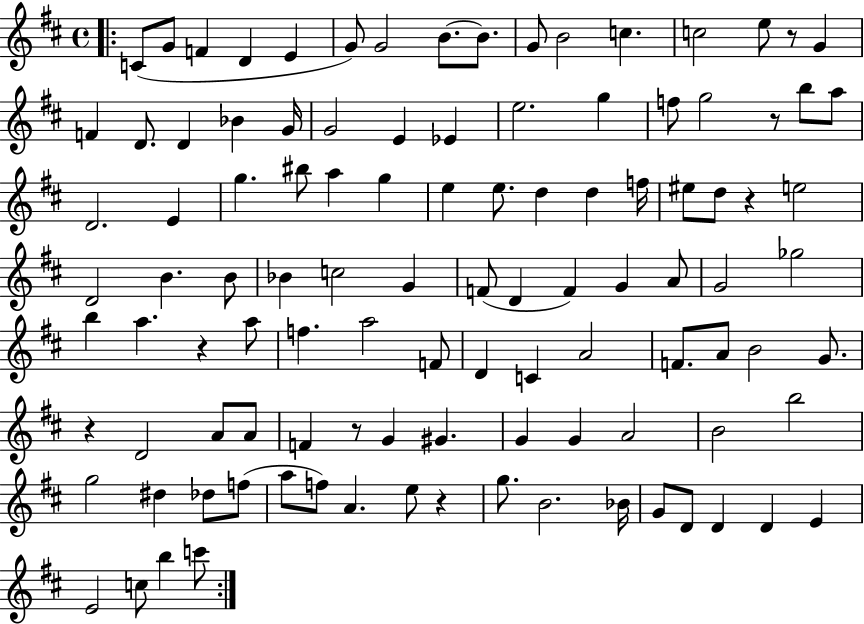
C4/e G4/e F4/q D4/q E4/q G4/e G4/h B4/e. B4/e. G4/e B4/h C5/q. C5/h E5/e R/e G4/q F4/q D4/e. D4/q Bb4/q G4/s G4/h E4/q Eb4/q E5/h. G5/q F5/e G5/h R/e B5/e A5/e D4/h. E4/q G5/q. B#5/e A5/q G5/q E5/q E5/e. D5/q D5/q F5/s E#5/e D5/e R/q E5/h D4/h B4/q. B4/e Bb4/q C5/h G4/q F4/e D4/q F4/q G4/q A4/e G4/h Gb5/h B5/q A5/q. R/q A5/e F5/q. A5/h F4/e D4/q C4/q A4/h F4/e. A4/e B4/h G4/e. R/q D4/h A4/e A4/e F4/q R/e G4/q G#4/q. G4/q G4/q A4/h B4/h B5/h G5/h D#5/q Db5/e F5/e A5/e F5/e A4/q. E5/e R/q G5/e. B4/h. Bb4/s G4/e D4/e D4/q D4/q E4/q E4/h C5/e B5/q C6/e